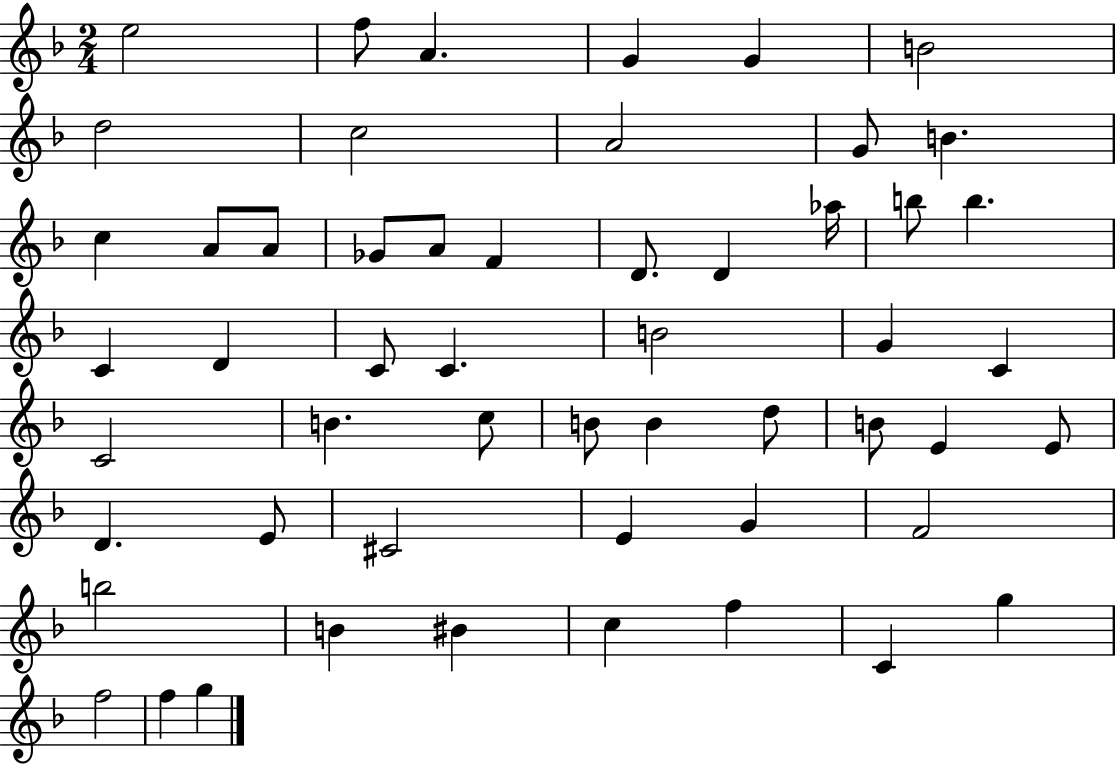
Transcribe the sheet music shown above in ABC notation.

X:1
T:
M:2/4
L:1/8
K:F
e4 | f A3 | G2 G2 | =B4 |
d4 | c4 | A4 | G =B3 |
c2 A A | _G A F2 | D3/2 D2 _a/2 | =b =b3 |
C2 D2 | C C3 | =B4 | G2 C2 |
C4 | =B3 c | =B =B2 d | =B E2 E |
D3 E | ^C4 | E2 G2 | F4 |
=b4 | =B2 ^B2 | c2 f2 | C2 g2 |
f4 | f2 g2 |]